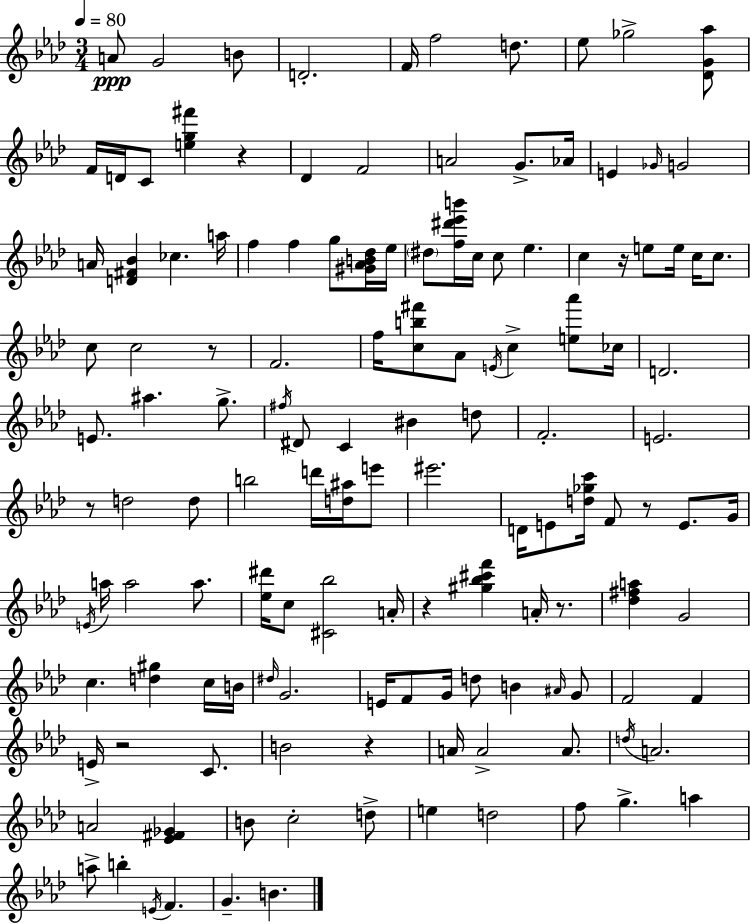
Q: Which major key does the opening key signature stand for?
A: Ab major